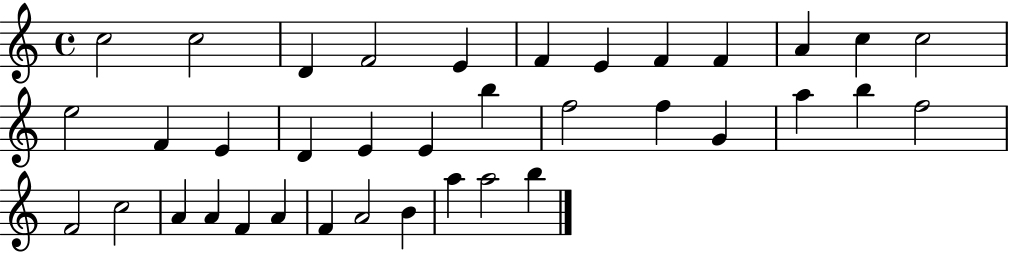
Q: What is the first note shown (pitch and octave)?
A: C5